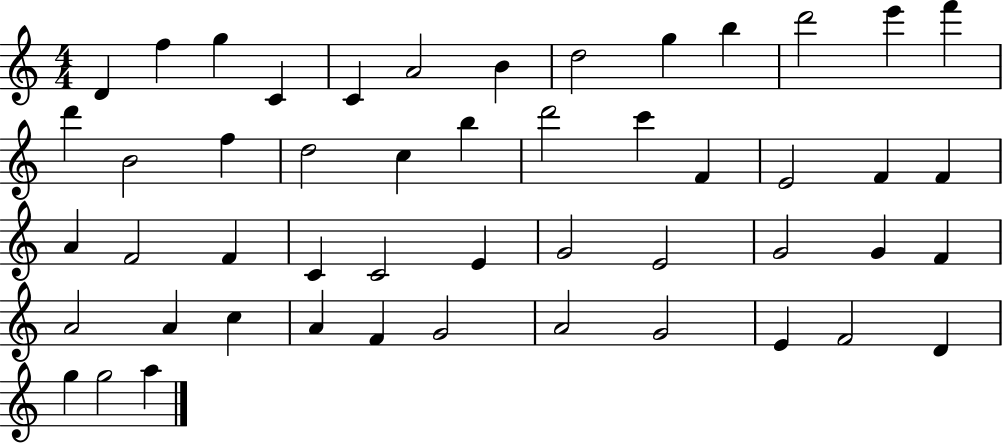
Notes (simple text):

D4/q F5/q G5/q C4/q C4/q A4/h B4/q D5/h G5/q B5/q D6/h E6/q F6/q D6/q B4/h F5/q D5/h C5/q B5/q D6/h C6/q F4/q E4/h F4/q F4/q A4/q F4/h F4/q C4/q C4/h E4/q G4/h E4/h G4/h G4/q F4/q A4/h A4/q C5/q A4/q F4/q G4/h A4/h G4/h E4/q F4/h D4/q G5/q G5/h A5/q